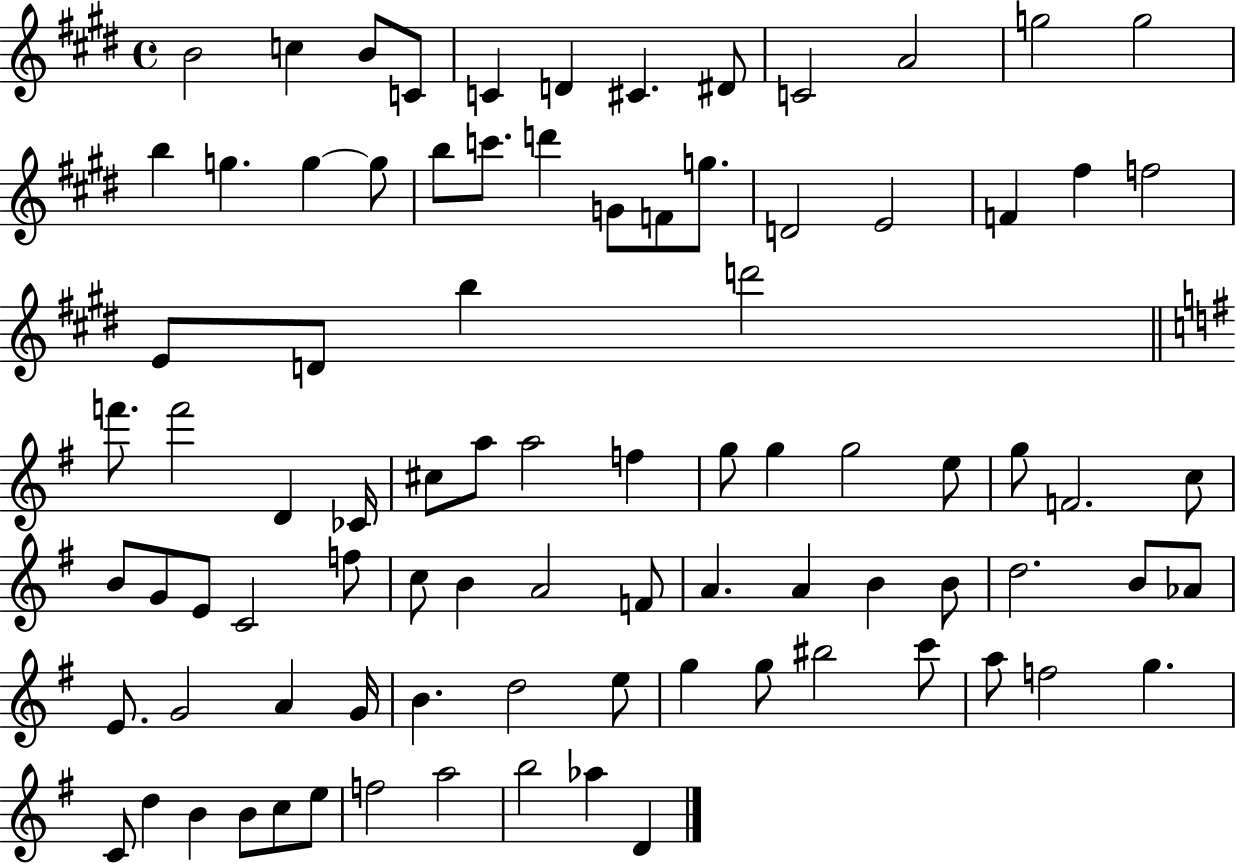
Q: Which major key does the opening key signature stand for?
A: E major